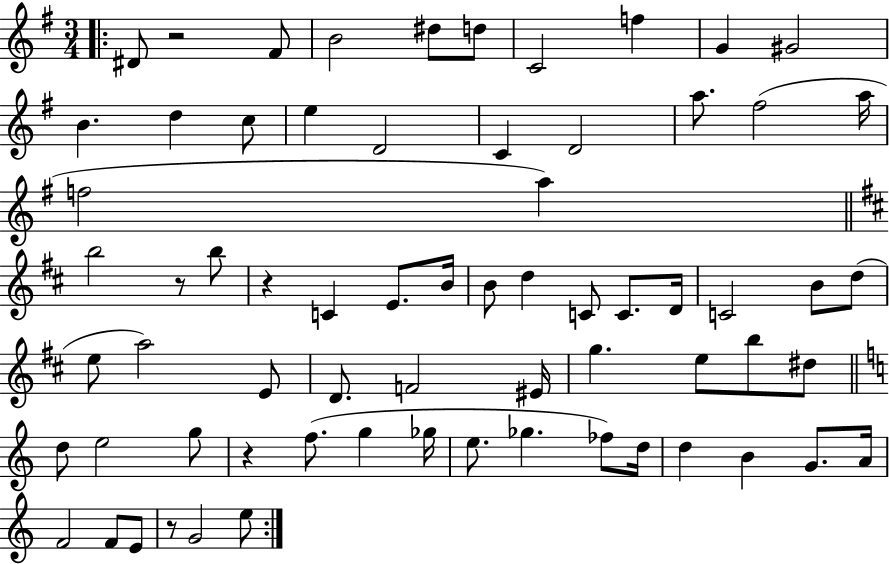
X:1
T:
M:3/4
L:1/8
K:G
|: ^D z4 F | B4 ^d =d | C4 =f2 | G2 ^G4 |
B3 d2 c | e2 D4 | C2 D4 | a3/2 (f4 a/2 |
=f4 a2) ||
K:Bm
b4 z b | z2 =C2 E3/2 B/2 | B d2 =C =C3/2 D/2 | =C4 B (d |
e a4) E | D3/2 =F4 ^E/2 | g3 e b ^d ||
K:C
d e4 g | z2 (f3/2 g2 _g/2 | e3/2 _g3 _f) d/2 | d2 B2 G3/2 A/2 |
F4 F E | z G4 e :|